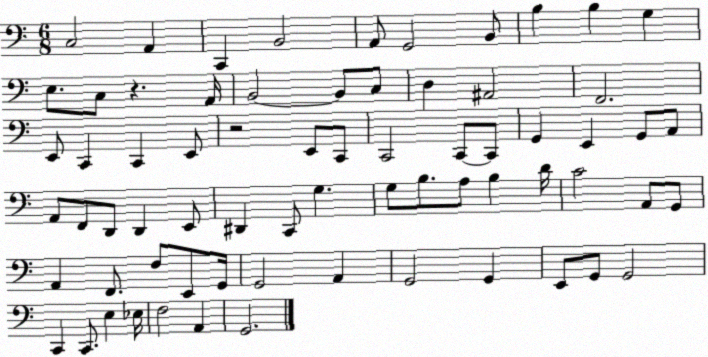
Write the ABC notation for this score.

X:1
T:
M:6/8
L:1/8
K:C clef=bass
C,4 A,,2 | C,,2 B,,4 | A,, G,,4 B,, | B,2 B,2 G,2 |
E,3/2 C, z3 A,,/2 | B,,4- B,, C, | D,2 ^A,,4 | F,,6 |
E,, C,,2 C,,2 E,, | z4 E,, C,, | C,,4 C,,- C,, | G,,2 E,,2 G,, A,, |
A,, F,, D,, D,,2 E,, | ^D,,2 C,, G,3 | G, B,3/2 A, B,2 D/2 | C4 A,, G,, |
A,,2 F,,3/2 F, E,, G,,/2 | G,,4 A,,2 | G,,4 G,,2 | E,, G,, G,,4 |
C,,2 C,,3/2 E,2 _E,/2 | F,4 A,,2 | G,,6 |]